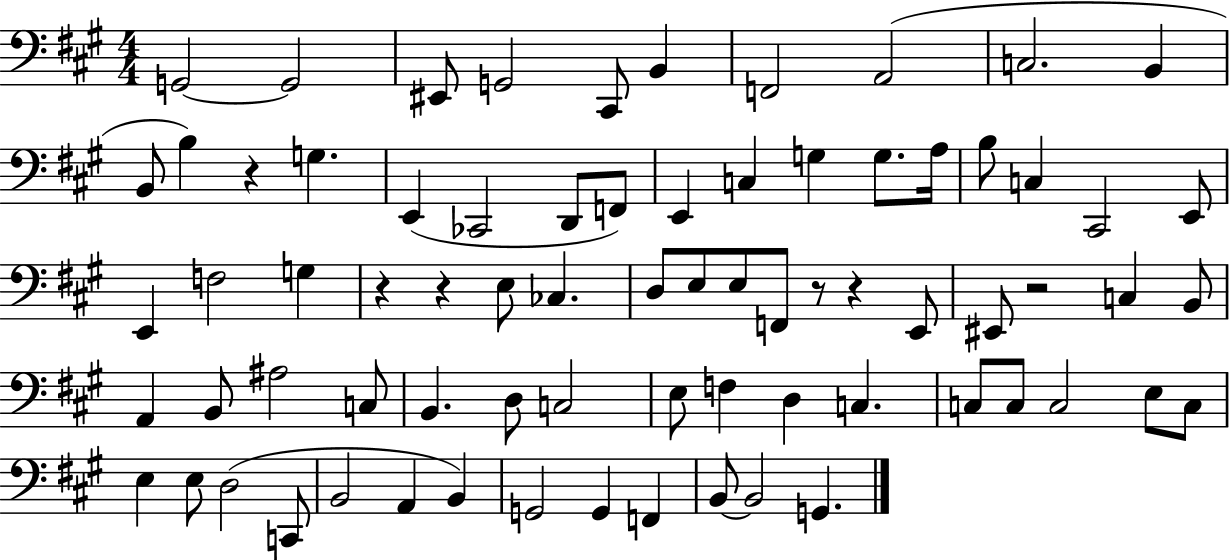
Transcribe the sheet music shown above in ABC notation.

X:1
T:
M:4/4
L:1/8
K:A clef=bass
=G,,4- =G,,4 | ^E,, =G,,4 C,, B,,2 | =F,,4 (A,,4 | =C,6 B,,2 |
B,, B,2) z2 =G,3 | (E,,2 _C,,4 D,, =F,,) | E,,2 =C,2 =G,2 =G,3/2 A,/2 | B, =C,2 ^C,,4 E,, |
E,,2 =F,4 =G,2 | z2 z2 E, _C,3 | D, E, E, =F,, z z2 E,, | ^E,, z4 =C,2 B,, |
A,,2 B,, ^A,4 =C, | B,,3 D, =C,4 | E, =F,2 D,2 =C,3 | =C, =C, =C,4 E, =C, |
E,2 E, (D,4 =C,, | B,,4 A,,2 B,,2) | =G,,4 =G,,2 =F,,2 | B,,- B,,4 =G,,3 |]